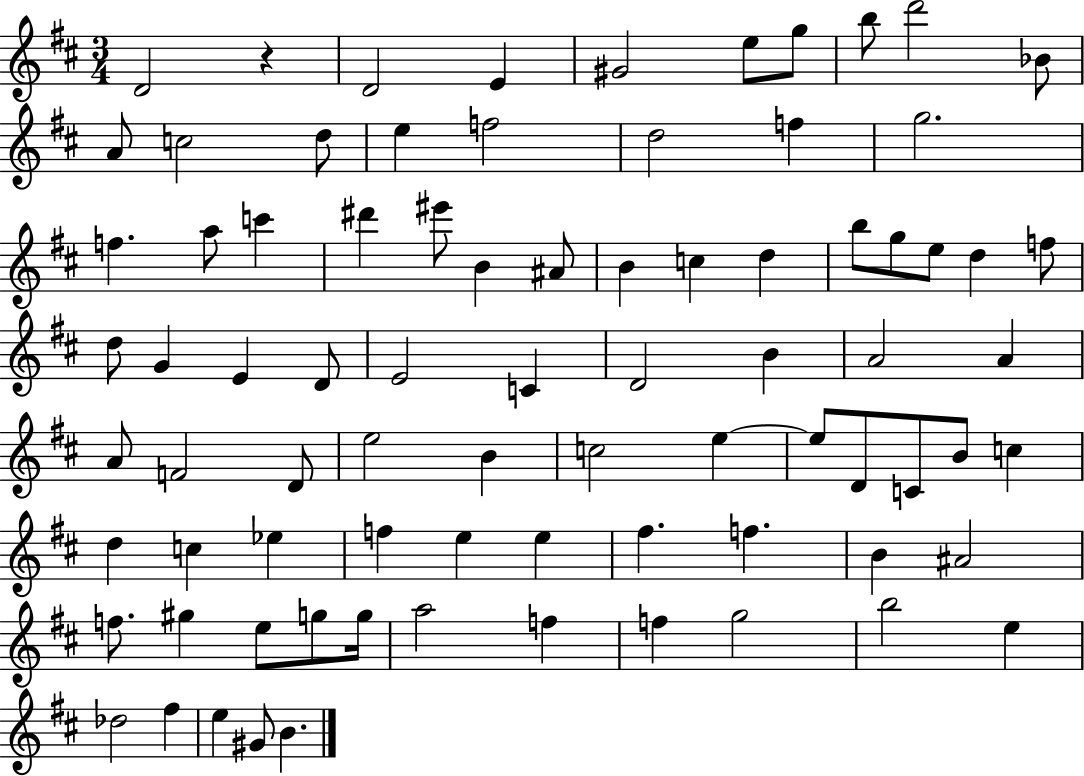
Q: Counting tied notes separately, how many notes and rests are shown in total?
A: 81